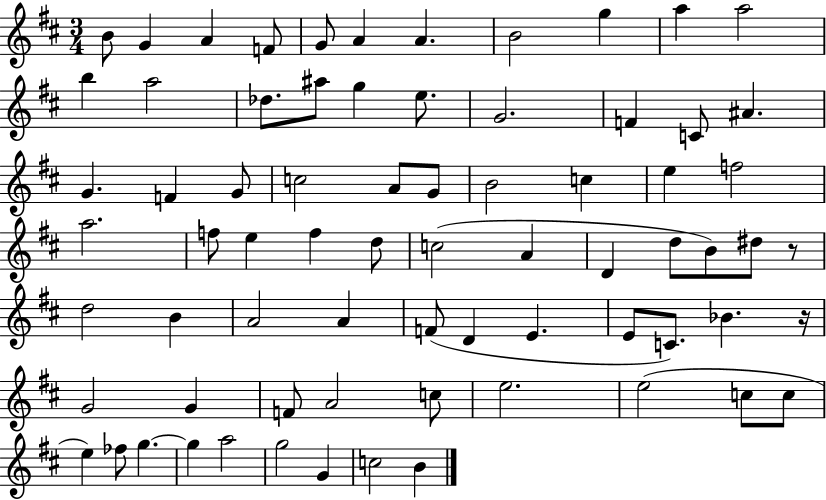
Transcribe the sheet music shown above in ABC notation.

X:1
T:
M:3/4
L:1/8
K:D
B G2 A2 =F | G A2 A3 | B4 g2 | a2 a4 |
b2 a4 | _d3/2 ^a g2 e3/2 | G6 | =F2 =C ^A3 |
G3 =F2 G | =c4 A G | B4 =c2 | e2 =f4 |
a6 | =f e2 =f2 d | (=c4 A2 | D2 d B) ^d z |
d4 B2 | A4 A2 | (=F D2 E3 | E =C3/2) _B3 z/2 |
G4 G2 | =F A4 =c | e6 | (e4 =c =c |
e2) _f g3- | g2 a4 | g4 G2 | =c4 B2 |]